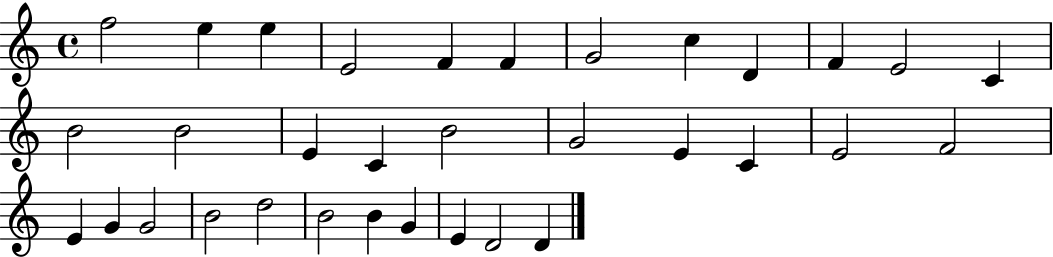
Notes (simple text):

F5/h E5/q E5/q E4/h F4/q F4/q G4/h C5/q D4/q F4/q E4/h C4/q B4/h B4/h E4/q C4/q B4/h G4/h E4/q C4/q E4/h F4/h E4/q G4/q G4/h B4/h D5/h B4/h B4/q G4/q E4/q D4/h D4/q